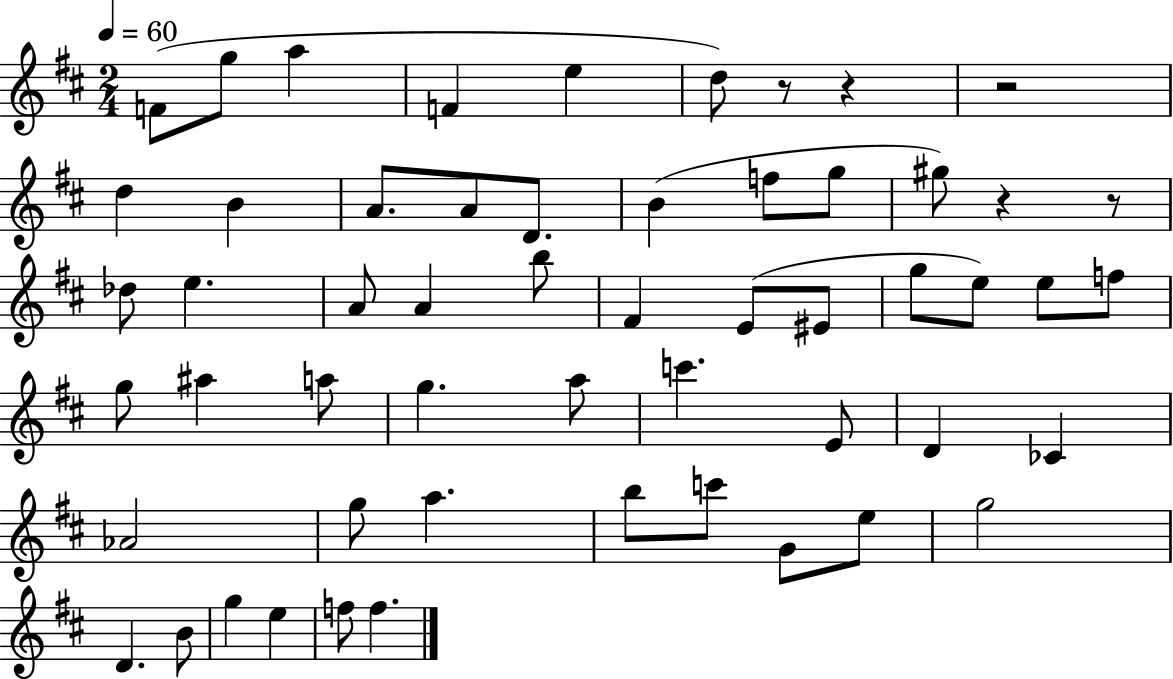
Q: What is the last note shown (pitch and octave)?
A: F5